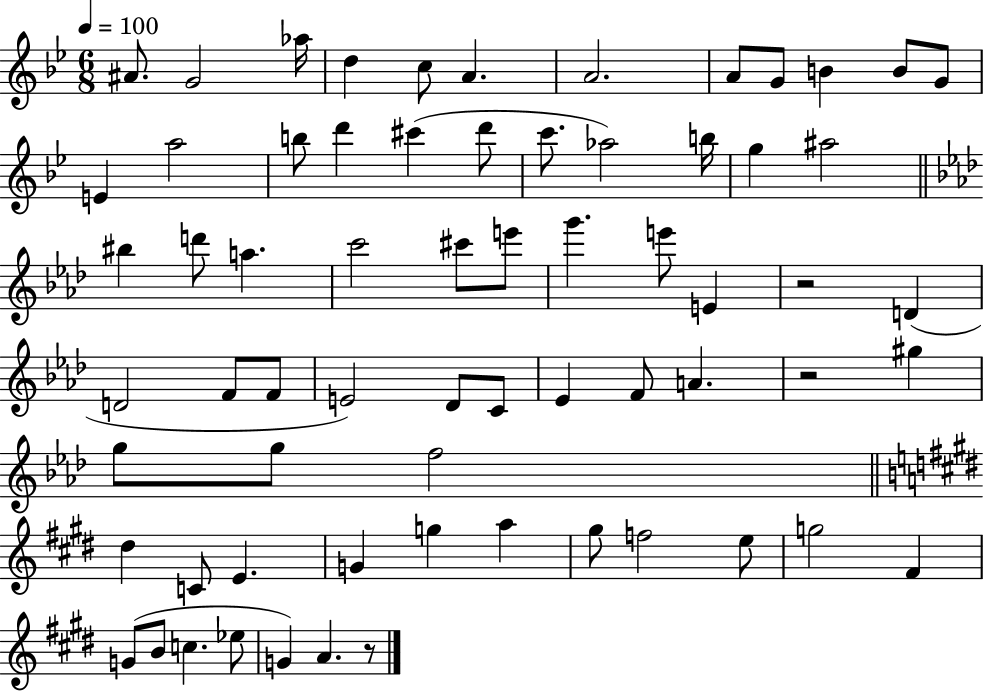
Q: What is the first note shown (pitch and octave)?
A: A#4